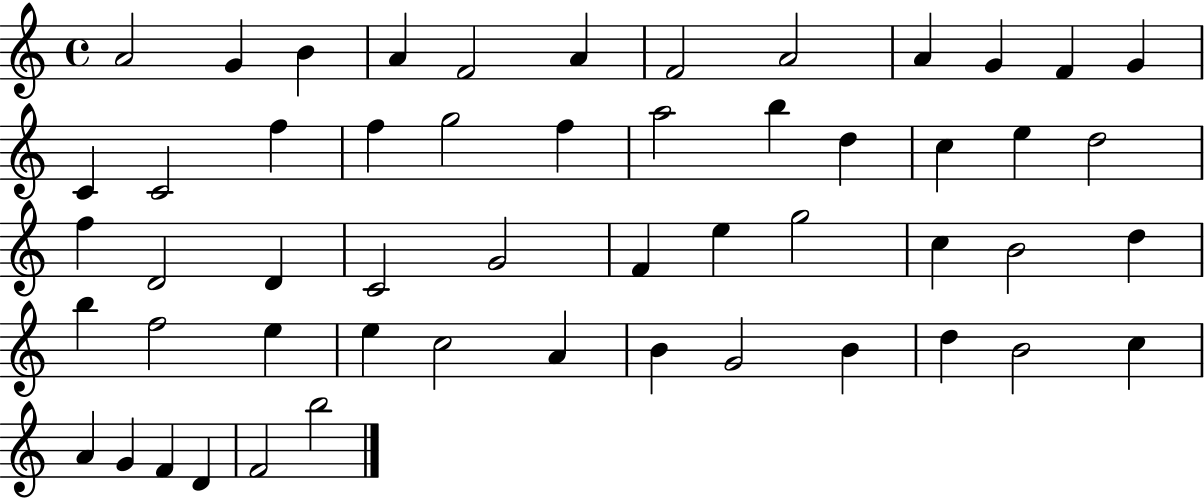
X:1
T:
M:C
L:1/8
K:C
A4 G2 B2 | A2 F4 A2 | F4 A4 | A2 G2 F2 G2 |
C2 C4 f2 | f2 g4 f2 | a4 b2 d2 | c2 e2 d4 |
f2 D4 D2 | C4 G4 | F2 e2 g4 | c2 B4 d2 |
b2 f4 e2 | e2 c4 A2 | B2 G4 B2 | d2 B4 c2 |
A2 G2 F2 D2 | F4 b4 |]